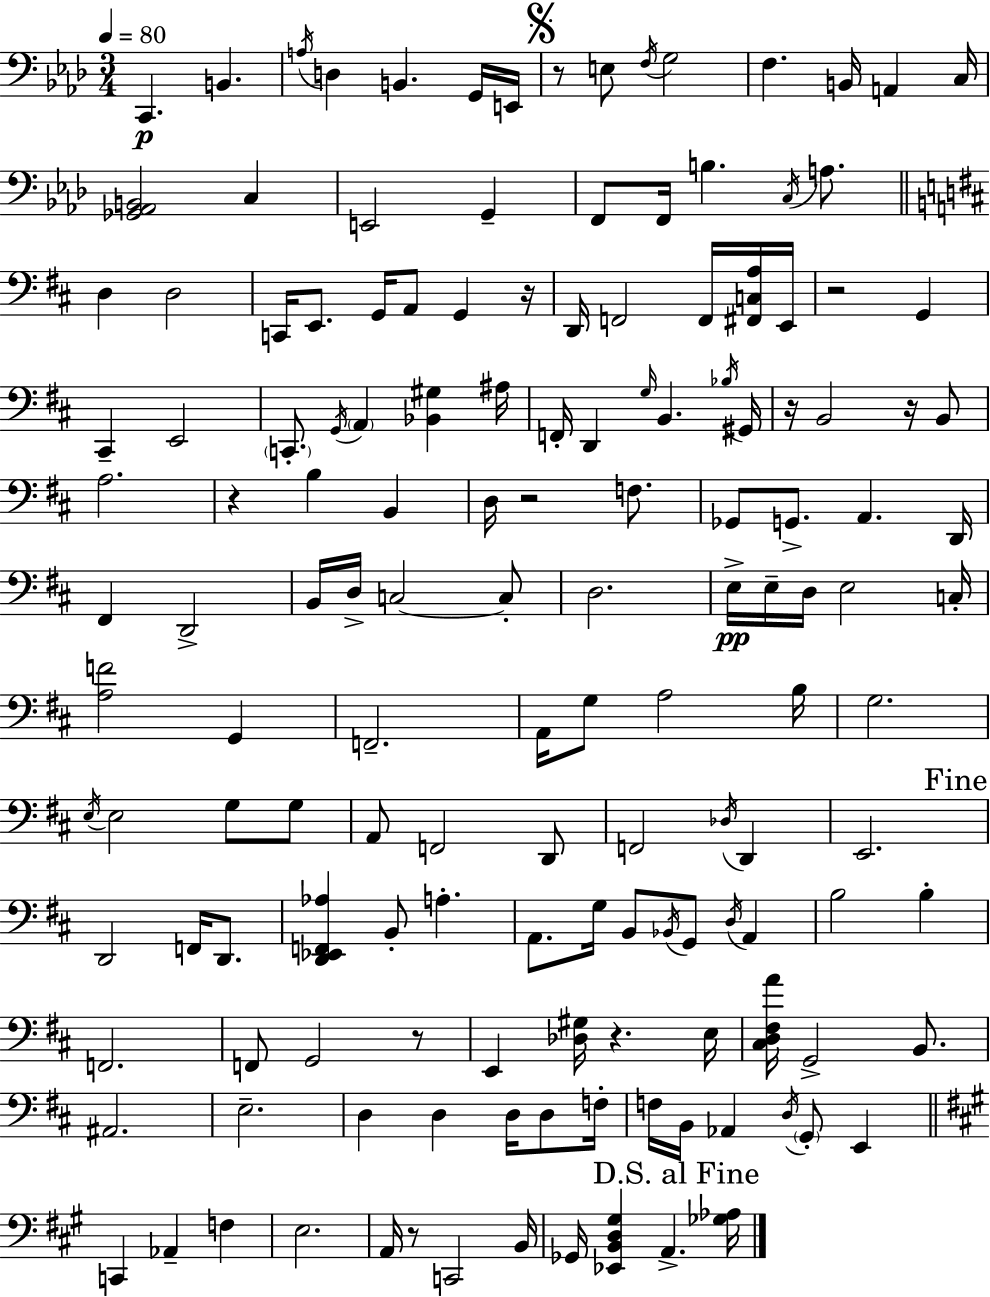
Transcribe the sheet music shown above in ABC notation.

X:1
T:
M:3/4
L:1/8
Q:1/4=80
K:Ab clef=bass
!p!C,,3 =B,,3 | {/=A,/2} =D,2 =B,,3 G,,/2 =E,,/2 !segno!| z =E, {/F,/2} G,4 | F,3 =B,,/2 =A,,2 C,/2 |
[_G,,A,,=B,,]4 C,2 | =E,,4 !tenuto!G,,2 | F,, F,,/2 =B,3 {/C,/2} =A,3/2 ||
K:D clef=bass
D,2 D,4 | =C,,/2 E,,3/2 G,,/2 A,, G,,2 z/2 | D,,/2 =F,,4 =F,,/2 [^F,,=C,A,]/2 E,,/2 | z4 G,,2 |
!tenuto!C,,2 E,,4 | .=C,,3/2 {/G,,/2} A,,2 [_B,,^G,]2 ^A,/2 | .=F,,/2 D,,2 {G,/2} B,,3 {/_B,/2} ^G,,/2 | z/2 B,,4 z/2 B,, |
A,6 | z2 B,2 B,,2 | D,/2 z4 =F,3/2 | _G,, !accent!=G,,3/2 A,,3 D,,/2 |
F,,2 !accent!D,,4 | B,,/2 !accent!D,/2 =C,4- .=C, | D,6 | !pp!!accent!E,/2 !tenuto!E,/2 D,/2 E,4 .=C,/2 |
[A,=F]4 G,,2 | !tenuto!=F,,6 | A,,/2 G, A,4 B,/2 | G,6 |
{/E,/2} E,4 G, G, | A,, =F,,4 D,, | =F,,4 {/_D,/2} =D,,2 | E,,6 "^Fine"|
D,,4 =F,,/2 D,,3/2 | [D,,_E,,=F,,_A,]2 .B,, .=A,3 | A,,3/2 G,/2 B,, {/_B,,/2} G,, {/D,/2} A,,2 | B,4 .B,2 |
=F,,6 | =F,, G,,4 z | E,,2 [_D,^G,]/2 z3 E,/2 | [C,D,F,A]/2 !accent!G,,4 B,,3/2 |
^A,,6 | !tenuto!E,6 | D,2 D,2 D,/2 D, .=F,/2 | =F,/2 B,,/2 _A,,2 {/D,/2} .G,, E,,2 ||
K:A clef=bass
=C,,2 !tenuto!_A,,2 =F,2 | E,6 | A,,/2 z =C,,4 B,,/2 | _G,,/2 [_E,,B,,D,^G,]2 !accent!A,,3 [_G,_A,]/2 "^D.S. al Fine"|]